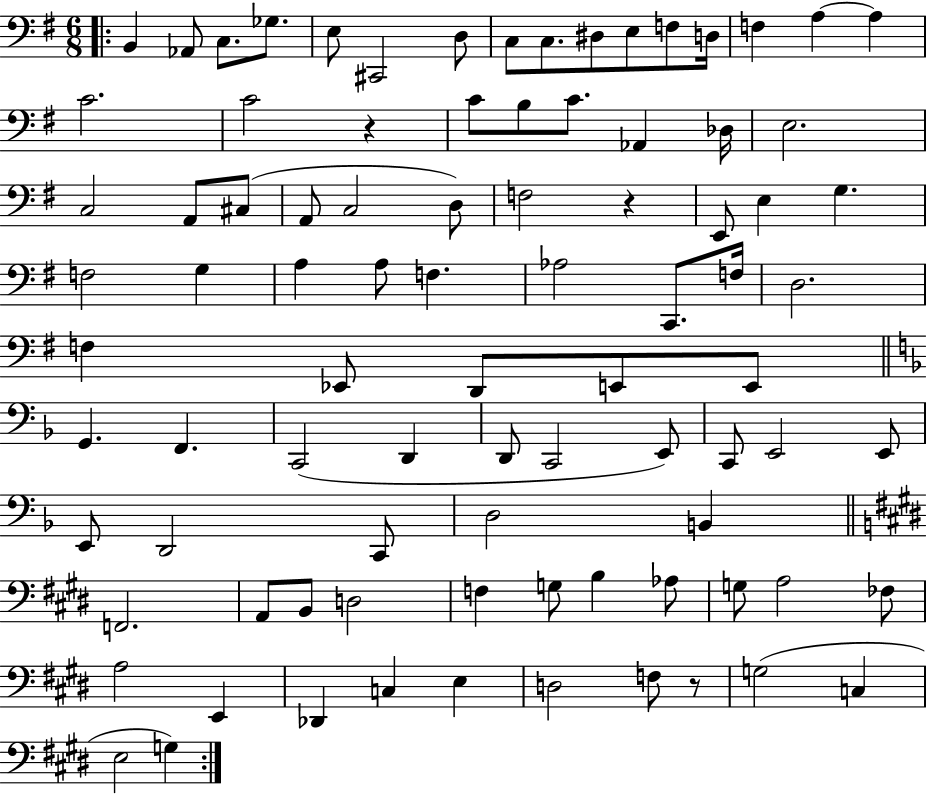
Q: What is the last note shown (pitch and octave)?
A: G3